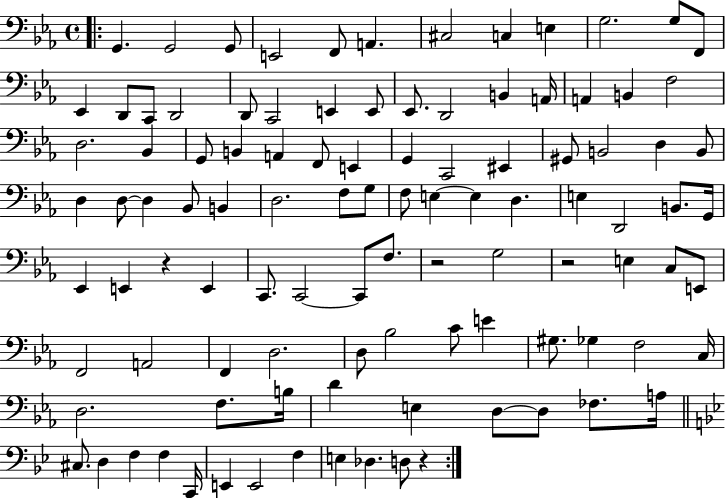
X:1
T:
M:C
L:1/8
K:Eb clef=bass
|: G,,3 G,,4 G,, | =E,,4 F,, =A,,3 | ^C,4 =C,2 =E,2 | G,6 G, F,, |
E,,2 D,, C,, D,,4 | D,, C,,4 =E,,2 =E,, | E,,3/2 D,,4 =B,,2 =A,,/2 | =A,,2 =B,,2 F,4 |
D,6 B,,2 | G,, =B,,2 =A,,2 F,, =E,,2 | G,,2 C,,4 ^E,,2 | ^G,, =B,,4 D,2 =B,, |
D,2 D,- D,2 B,, =B,,2 | D,6 F, G, | F, =E,2- =E,2 D,3 | =E,2 D,,4 =B,,3/2 G,,/2 |
E,,2 =E,,2 z2 =E,,2 | C,,3/2 C,,4- C,, F,3/2 | z4 G,4 | z4 =E,2 C, =E,, |
F,,4 =A,,4 | F,,2 D,6 | D, B,4 C =E2 | ^G,3/2 _G,2 F,4 C,/2 |
D,6 F,3/2 =B,/2 | D2 =E,2 D,- D, _F,3/2 =A,/2 ||
K:Gm clef=bass
^C,3/2 D,2 F,2 F,2 =C,,/2 | =E,,2 =E,,4 F,2 | =E,2 _D,3 =D, z2 :|